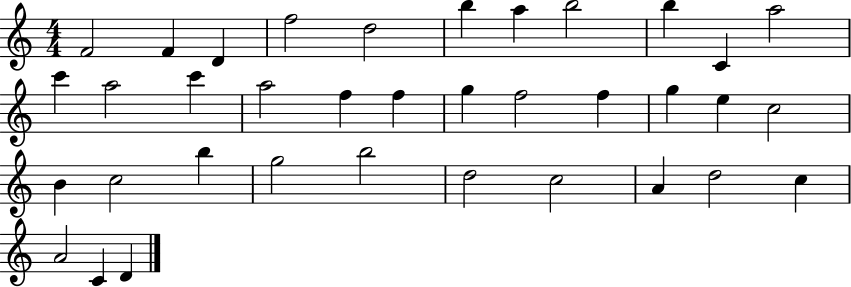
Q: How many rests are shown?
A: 0